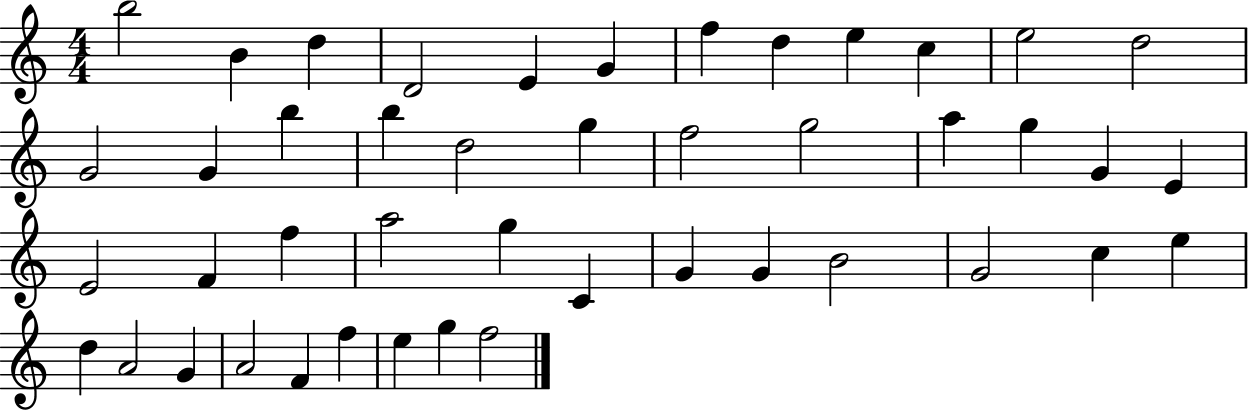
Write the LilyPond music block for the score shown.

{
  \clef treble
  \numericTimeSignature
  \time 4/4
  \key c \major
  b''2 b'4 d''4 | d'2 e'4 g'4 | f''4 d''4 e''4 c''4 | e''2 d''2 | \break g'2 g'4 b''4 | b''4 d''2 g''4 | f''2 g''2 | a''4 g''4 g'4 e'4 | \break e'2 f'4 f''4 | a''2 g''4 c'4 | g'4 g'4 b'2 | g'2 c''4 e''4 | \break d''4 a'2 g'4 | a'2 f'4 f''4 | e''4 g''4 f''2 | \bar "|."
}